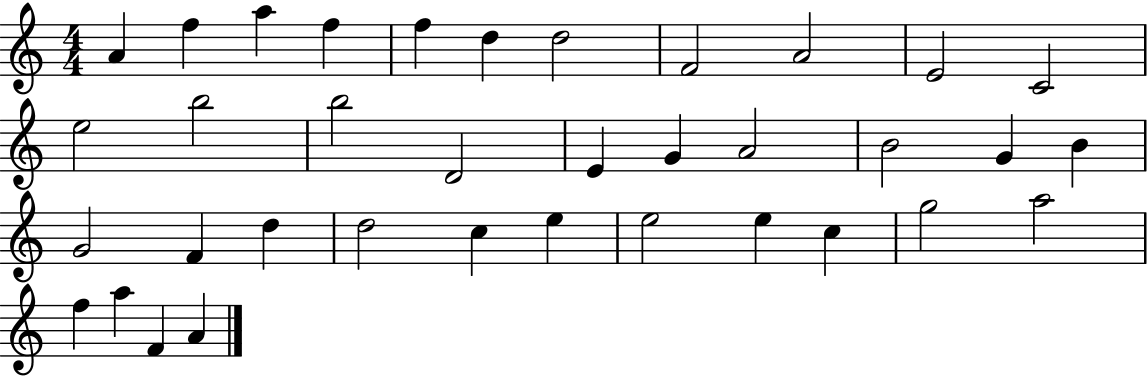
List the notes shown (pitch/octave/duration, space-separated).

A4/q F5/q A5/q F5/q F5/q D5/q D5/h F4/h A4/h E4/h C4/h E5/h B5/h B5/h D4/h E4/q G4/q A4/h B4/h G4/q B4/q G4/h F4/q D5/q D5/h C5/q E5/q E5/h E5/q C5/q G5/h A5/h F5/q A5/q F4/q A4/q